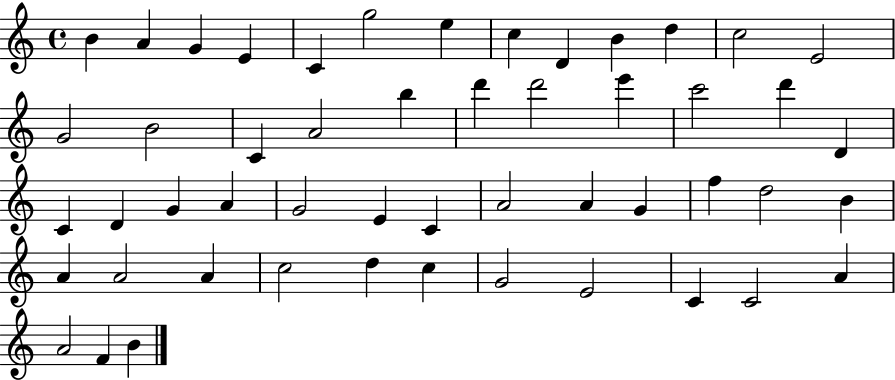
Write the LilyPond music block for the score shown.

{
  \clef treble
  \time 4/4
  \defaultTimeSignature
  \key c \major
  b'4 a'4 g'4 e'4 | c'4 g''2 e''4 | c''4 d'4 b'4 d''4 | c''2 e'2 | \break g'2 b'2 | c'4 a'2 b''4 | d'''4 d'''2 e'''4 | c'''2 d'''4 d'4 | \break c'4 d'4 g'4 a'4 | g'2 e'4 c'4 | a'2 a'4 g'4 | f''4 d''2 b'4 | \break a'4 a'2 a'4 | c''2 d''4 c''4 | g'2 e'2 | c'4 c'2 a'4 | \break a'2 f'4 b'4 | \bar "|."
}